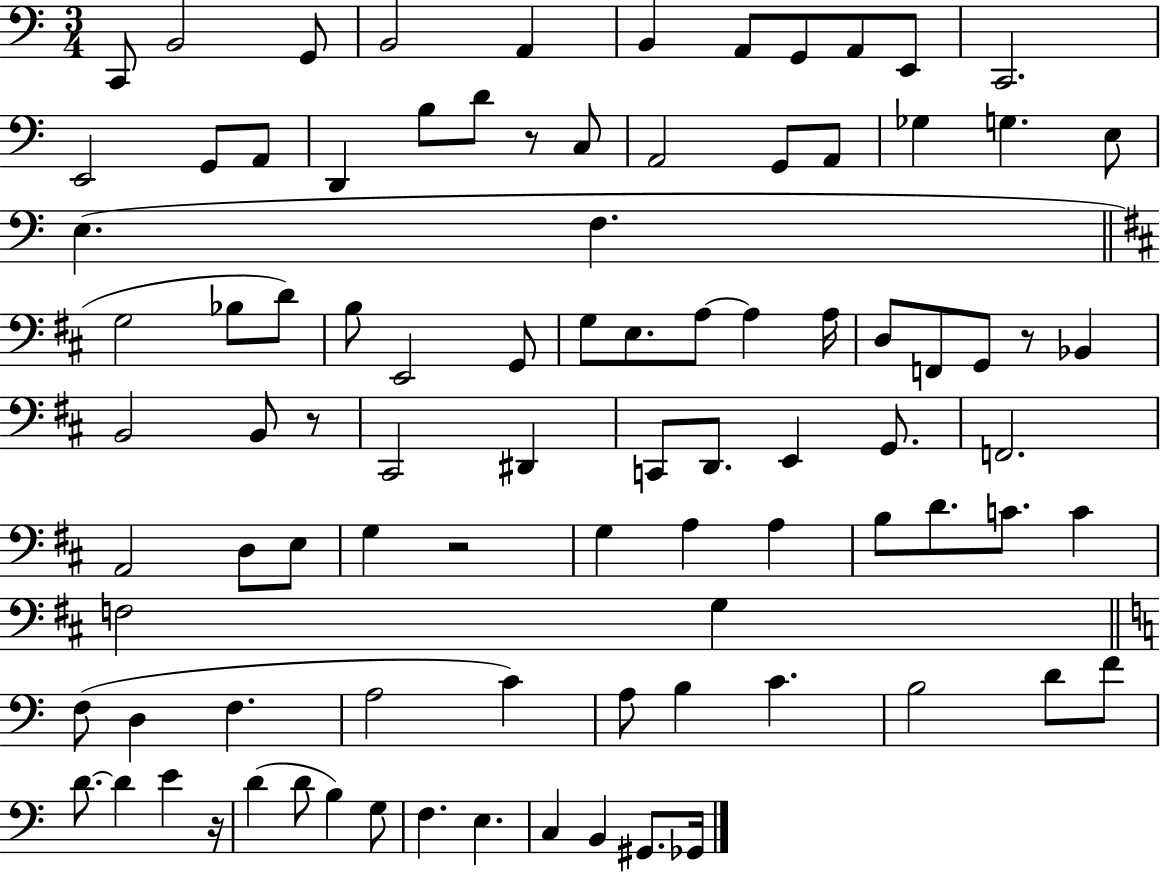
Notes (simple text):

C2/e B2/h G2/e B2/h A2/q B2/q A2/e G2/e A2/e E2/e C2/h. E2/h G2/e A2/e D2/q B3/e D4/e R/e C3/e A2/h G2/e A2/e Gb3/q G3/q. E3/e E3/q. F3/q. G3/h Bb3/e D4/e B3/e E2/h G2/e G3/e E3/e. A3/e A3/q A3/s D3/e F2/e G2/e R/e Bb2/q B2/h B2/e R/e C#2/h D#2/q C2/e D2/e. E2/q G2/e. F2/h. A2/h D3/e E3/e G3/q R/h G3/q A3/q A3/q B3/e D4/e. C4/e. C4/q F3/h G3/q F3/e D3/q F3/q. A3/h C4/q A3/e B3/q C4/q. B3/h D4/e F4/e D4/e. D4/q E4/q R/s D4/q D4/e B3/q G3/e F3/q. E3/q. C3/q B2/q G#2/e. Gb2/s